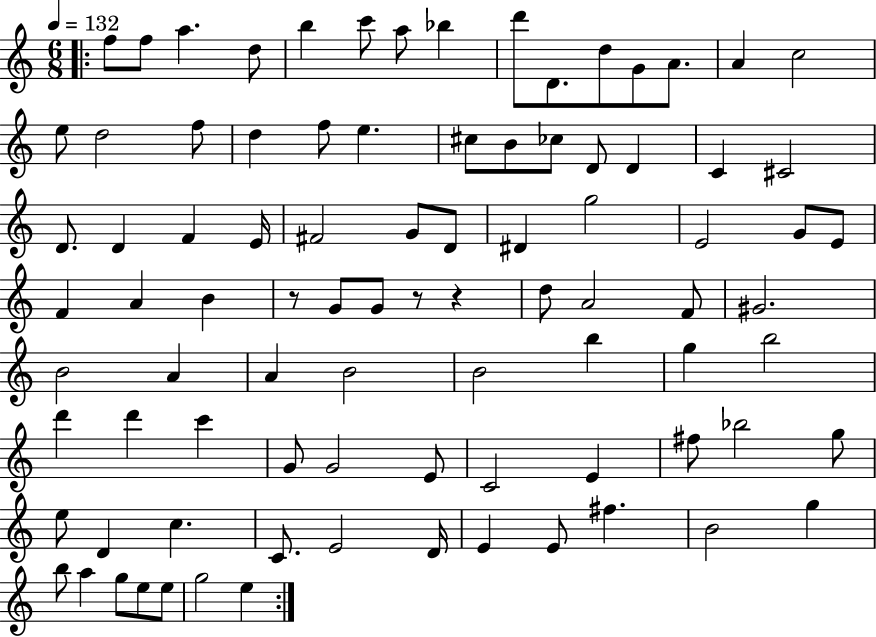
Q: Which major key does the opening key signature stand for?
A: C major